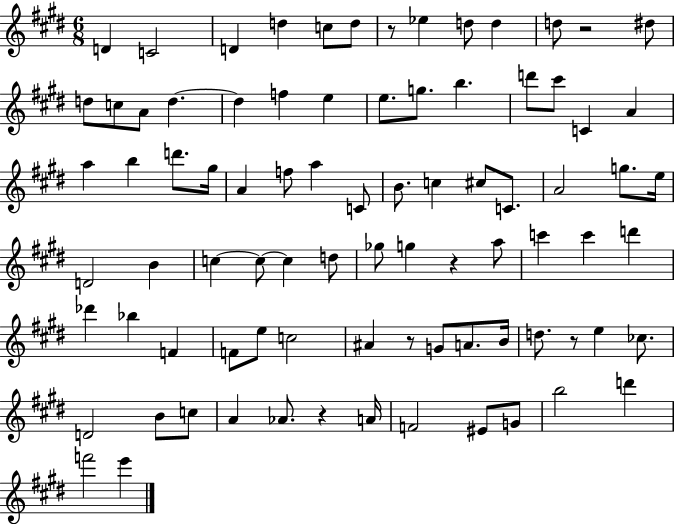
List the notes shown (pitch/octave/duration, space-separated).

D4/q C4/h D4/q D5/q C5/e D5/e R/e Eb5/q D5/e D5/q D5/e R/h D#5/e D5/e C5/e A4/e D5/q. D5/q F5/q E5/q E5/e. G5/e. B5/q. D6/e C#6/e C4/q A4/q A5/q B5/q D6/e. G#5/s A4/q F5/e A5/q C4/e B4/e. C5/q C#5/e C4/e. A4/h G5/e. E5/s D4/h B4/q C5/q C5/e C5/q D5/e Gb5/e G5/q R/q A5/e C6/q C6/q D6/q Db6/q Bb5/q F4/q F4/e E5/e C5/h A#4/q R/e G4/e A4/e. B4/s D5/e. R/e E5/q Cb5/e. D4/h B4/e C5/e A4/q Ab4/e. R/q A4/s F4/h E#4/e G4/e B5/h D6/q F6/h E6/q